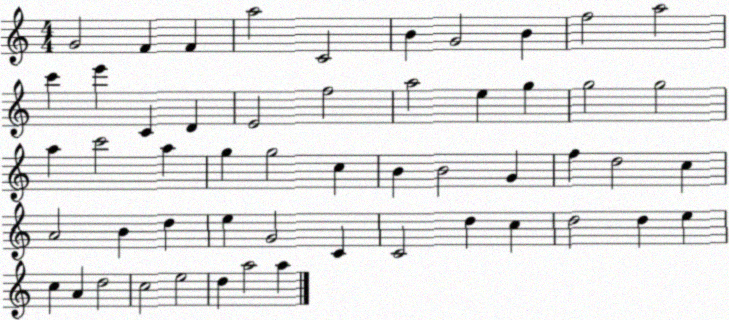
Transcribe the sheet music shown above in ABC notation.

X:1
T:
M:4/4
L:1/8
K:C
G4 F2 F2 | a4 C4 | B2 G4 B2 | f4 a4 |
c'2 e'2 C2 D2 | E4 f4 | a4 e2 g2 | g4 g4 |
a2 c'4 a2 | g2 g4 c2 | B2 B4 G2 | f2 d4 c2 |
A4 B2 d2 | e2 G4 C2 | C4 d2 c2 | d4 d2 e2 |
c2 A2 d4 | c4 e4 | d2 a4 a2 |]